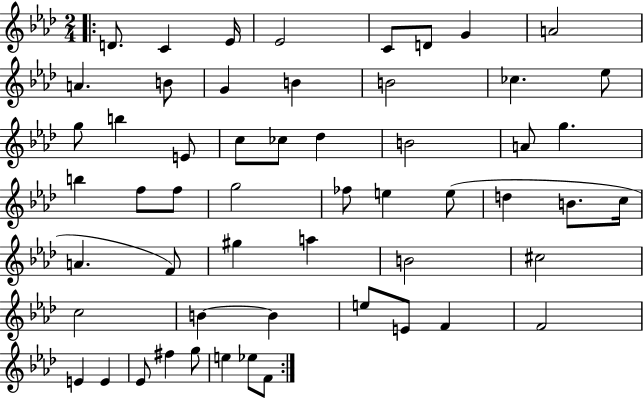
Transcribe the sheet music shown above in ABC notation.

X:1
T:
M:2/4
L:1/8
K:Ab
|: =D3/2 C2 E/2 | E4 | C =D G2 | =A4 |
=A3 =B | G2 =B2 | =B4 | _c3 e |
g =b2 =E | c _c d2 | =B4 | =A g3 |
=b2 f f | g4 | _f =e2 (=e | =d2 =B3/2 c/2 |
=A3 F) | ^g2 =a2 | =B4 | ^c4 |
c4 | =B2- =B2 | =e =E F2 | F4 |
=E2 =E2 | E ^f2 g | =e2 _e F :|